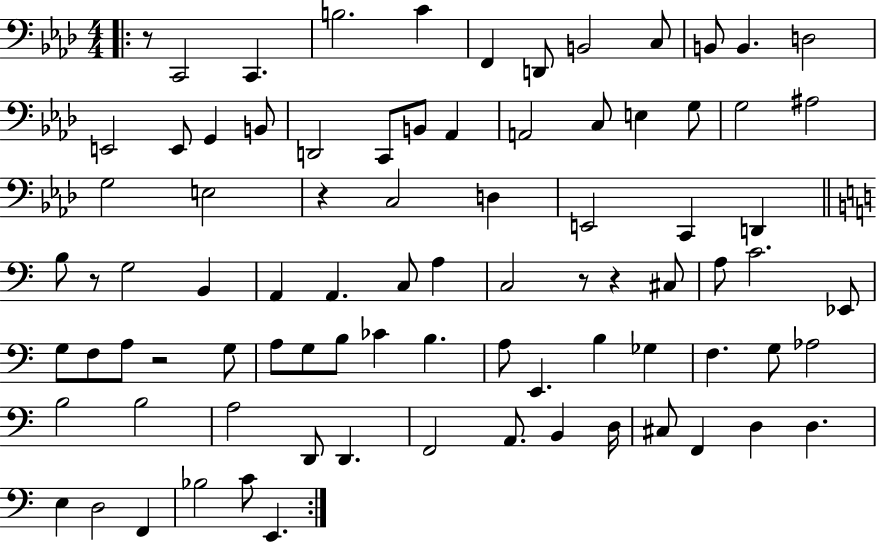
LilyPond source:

{
  \clef bass
  \numericTimeSignature
  \time 4/4
  \key aes \major
  \repeat volta 2 { \bar ".|:" r8 c,2 c,4. | b2. c'4 | f,4 d,8 b,2 c8 | b,8 b,4. d2 | \break e,2 e,8 g,4 b,8 | d,2 c,8 b,8 aes,4 | a,2 c8 e4 g8 | g2 ais2 | \break g2 e2 | r4 c2 d4 | e,2 c,4 d,4 | \bar "||" \break \key a \minor b8 r8 g2 b,4 | a,4 a,4. c8 a4 | c2 r8 r4 cis8 | a8 c'2. ees,8 | \break g8 f8 a8 r2 g8 | a8 g8 b8 ces'4 b4. | a8 e,4. b4 ges4 | f4. g8 aes2 | \break b2 b2 | a2 d,8 d,4. | f,2 a,8. b,4 d16 | cis8 f,4 d4 d4. | \break e4 d2 f,4 | bes2 c'8 e,4. | }
}